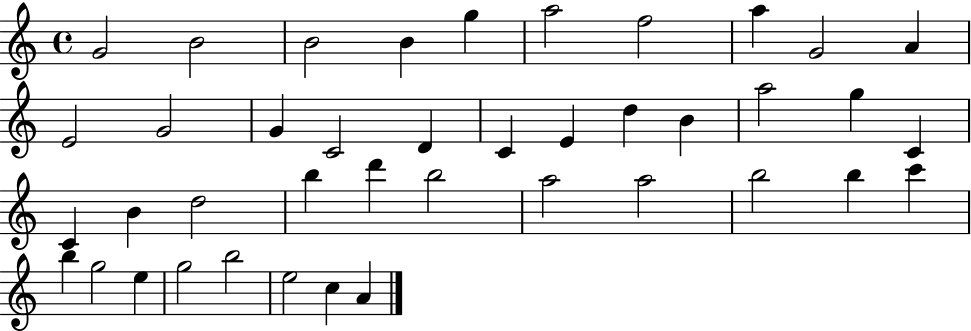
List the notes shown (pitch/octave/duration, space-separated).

G4/h B4/h B4/h B4/q G5/q A5/h F5/h A5/q G4/h A4/q E4/h G4/h G4/q C4/h D4/q C4/q E4/q D5/q B4/q A5/h G5/q C4/q C4/q B4/q D5/h B5/q D6/q B5/h A5/h A5/h B5/h B5/q C6/q B5/q G5/h E5/q G5/h B5/h E5/h C5/q A4/q